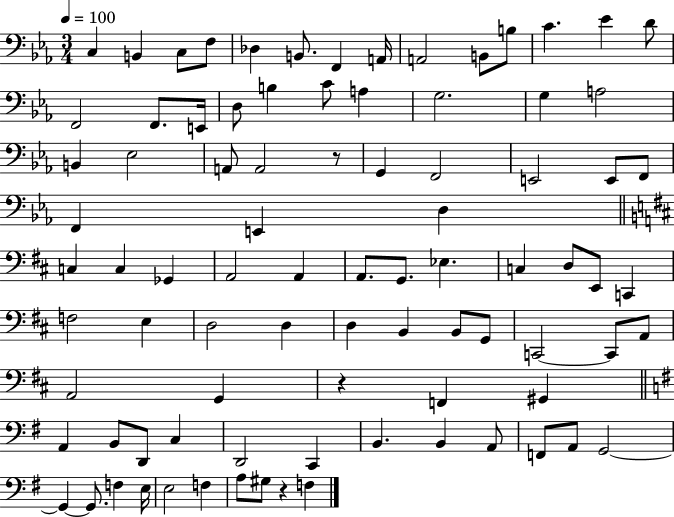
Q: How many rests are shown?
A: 3